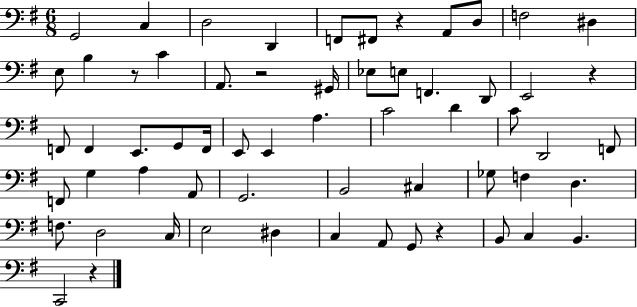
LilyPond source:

{
  \clef bass
  \numericTimeSignature
  \time 6/8
  \key g \major
  g,2 c4 | d2 d,4 | f,8 fis,8 r4 a,8 d8 | f2 dis4 | \break e8 b4 r8 c'4 | a,8. r2 gis,16 | ees8 e8 f,4. d,8 | e,2 r4 | \break f,8 f,4 e,8. g,8 f,16 | e,8 e,4 a4. | c'2 d'4 | c'8 d,2 f,8 | \break f,8 g4 a4 a,8 | g,2. | b,2 cis4 | ges8 f4 d4. | \break f8. d2 c16 | e2 dis4 | c4 a,8 g,8 r4 | b,8 c4 b,4. | \break c,2 r4 | \bar "|."
}